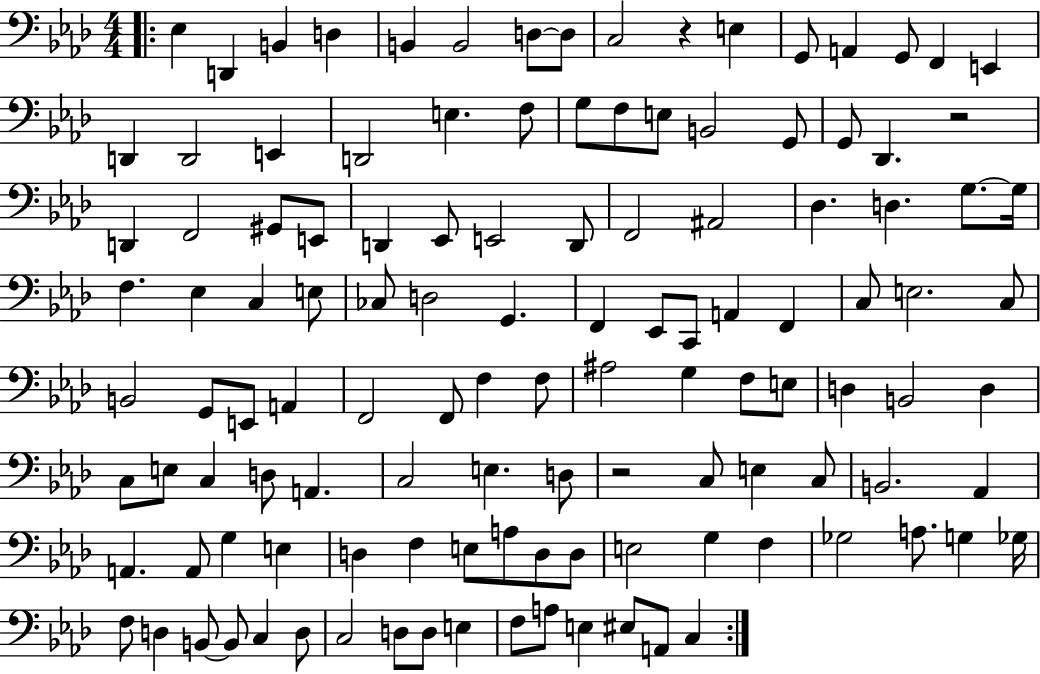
X:1
T:
M:4/4
L:1/8
K:Ab clef=bass
|: E,2 =D,,2 =B,,2 =D,2 | =B,,2 =B,,4 =D,- =D, | C,4 z2 =E,2 | G,, =A,,2 G,, F,,2 =E,,2 |
=D,,2 =D,,4 =E,,2 | =D,,4 =E,3 F, | G, F, =E, =B,,4 G,, | G,, D,,3 z4 |
=D,,2 F,,4 ^G,, =E,, | =D,,2 E,, =E,,4 =D,, | F,,4 ^A,,4 | D,3 =D,3 G,3/2- G,/2 |
F,3 E,2 C,2 =E, | _C, =D,4 G,,3 | F,,2 E,, C,, =A,,2 F,,2 | C, =E,6 C, |
=B,,4 G,, =E,, =A,,2 | F,,4 F,, F,2 F, | ^A,4 G,2 F, =E, | =D,2 =B,,4 =D,2 |
C, =E, C,2 =D, =A,,3 | C,4 =E,3 =D, | z4 C, =E,2 C, | =B,,6 A,,2 |
=A,,3 =A,, G,2 =E,2 | =D,2 F,2 =E, =A, =D, =D, | =E,4 G,2 F,2 | _G,4 =A,3/2 =G,2 _G,/2 |
F, =D,2 =B,,- =B,, C,2 =D, | C,4 =D, =D, =E,2 | F, =A, =E,2 ^E, =A,, C,2 :|